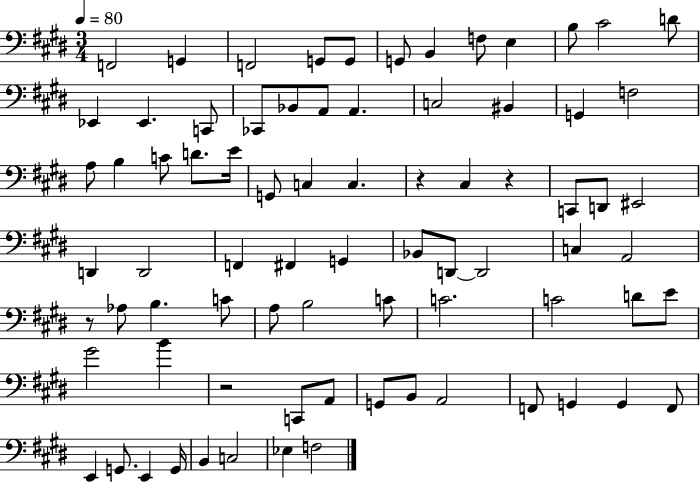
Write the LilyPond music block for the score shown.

{
  \clef bass
  \numericTimeSignature
  \time 3/4
  \key e \major
  \tempo 4 = 80
  f,2 g,4 | f,2 g,8 g,8 | g,8 b,4 f8 e4 | b8 cis'2 d'8 | \break ees,4 ees,4. c,8 | ces,8 bes,8 a,8 a,4. | c2 bis,4 | g,4 f2 | \break a8 b4 c'8 d'8. e'16 | g,8 c4 c4. | r4 cis4 r4 | c,8 d,8 eis,2 | \break d,4 d,2 | f,4 fis,4 g,4 | bes,8 d,8~ d,2 | c4 a,2 | \break r8 aes8 b4. c'8 | a8 b2 c'8 | c'2. | c'2 d'8 e'8 | \break gis'2 b'4 | r2 c,8 a,8 | g,8 b,8 a,2 | f,8 g,4 g,4 f,8 | \break e,4 g,8. e,4 g,16 | b,4 c2 | ees4 f2 | \bar "|."
}